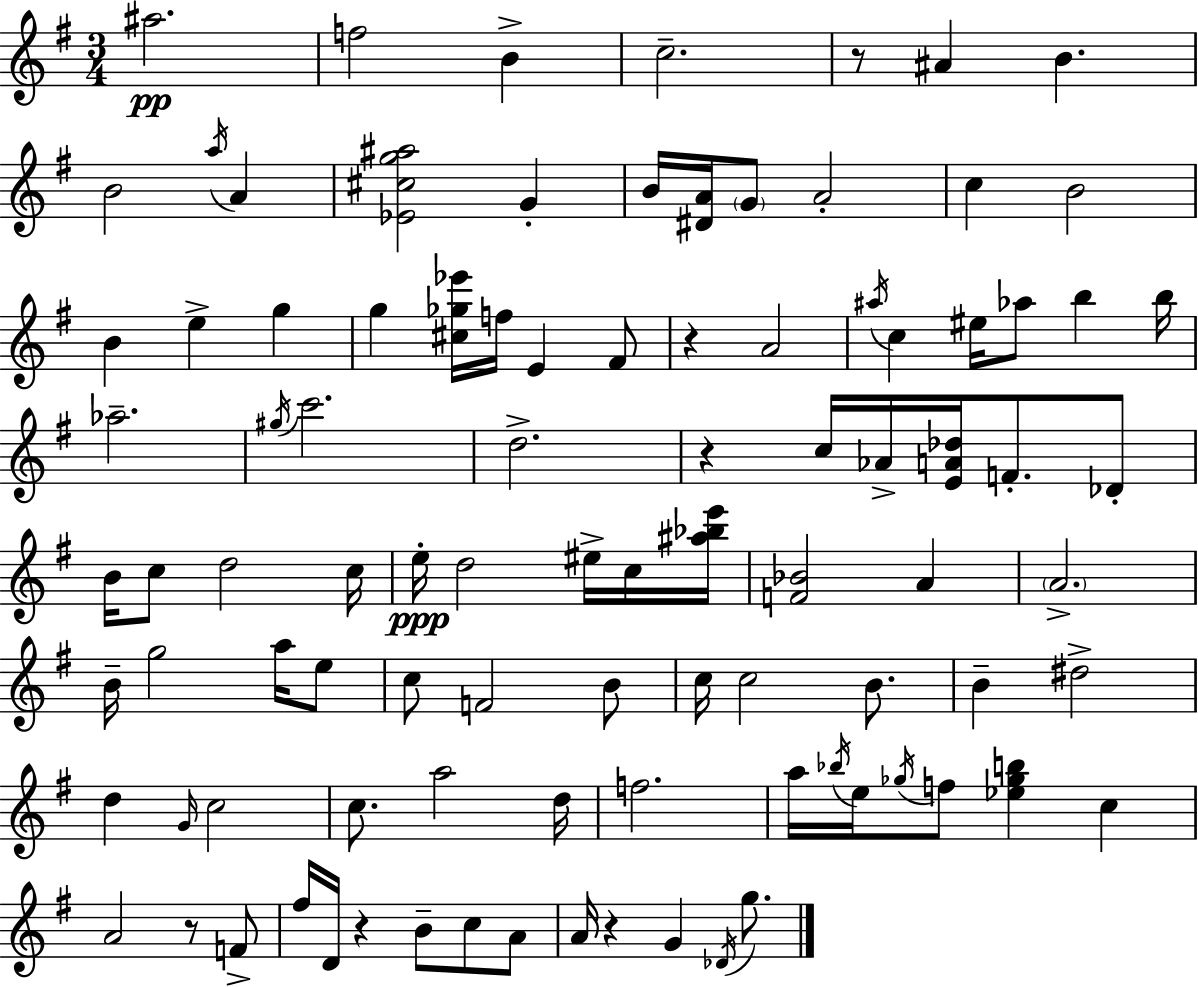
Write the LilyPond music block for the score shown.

{
  \clef treble
  \numericTimeSignature
  \time 3/4
  \key g \major
  ais''2.\pp | f''2 b'4-> | c''2.-- | r8 ais'4 b'4. | \break b'2 \acciaccatura { a''16 } a'4 | <ees' cis'' g'' ais''>2 g'4-. | b'16 <dis' a'>16 \parenthesize g'8 a'2-. | c''4 b'2 | \break b'4 e''4-> g''4 | g''4 <cis'' ges'' ees'''>16 f''16 e'4 fis'8 | r4 a'2 | \acciaccatura { ais''16 } c''4 eis''16 aes''8 b''4 b''16 | \break aes''2.-- | \acciaccatura { gis''16 } c'''2. | d''2.-> | r4 c''16 aes'16-> <e' a' des''>16 f'8.-. des'8-. | \break b'16 c''8 d''2 c''16 | e''16-.\ppp d''2 eis''16-> c''16 <ais'' bes'' e'''>16 | <f' bes'>2 a'4 | \parenthesize a'2.-> | \break b'16-- g''2 a''16 e''8 | c''8 f'2 b'8 | c''16 c''2 b'8. | b'4-- dis''2-> | \break d''4 \grace { g'16 } c''2 | c''8. a''2 d''16 | f''2. | a''16 \acciaccatura { bes''16 } e''16 \acciaccatura { ges''16 } f''8 <ees'' ges'' b''>4 c''4 | \break a'2 r8 f'8-> | fis''16 d'16 r4 b'8-- c''8 a'8 | a'16 r4 g'4 \acciaccatura { des'16 } g''8. | \bar "|."
}